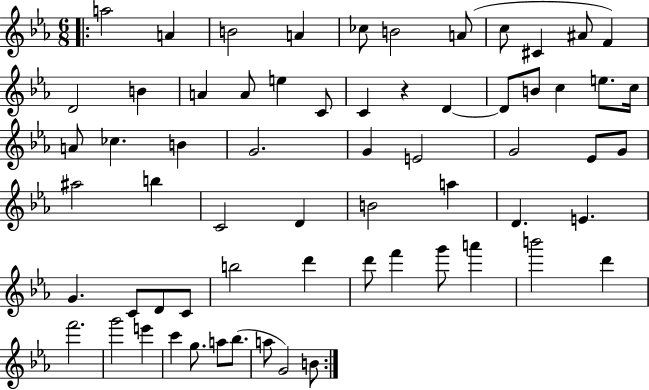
X:1
T:
M:6/8
L:1/8
K:Eb
|: =a4 =A2 | =B4 =A2 | _c =B4 (=A | c ^C2 ^A F2) |
D4 =B2 | =A2 =A =e2 C | C2 z2 D2- | D =B c2 =e3/2 c/2 |
=A _c3 =B2 | G6 | G2 =E4 | G4 E G |
^a4 =b2 | C4 D2 | =B4 =a2 | D3 =E3 |
G3 C D C | =b4 d'2 | d' f'2 g' =a'2 | =b'4 d'2 |
f'6 | g'4 =e'2 | c'2 g3/2 =a (b3/2 | =a G4) =B :|